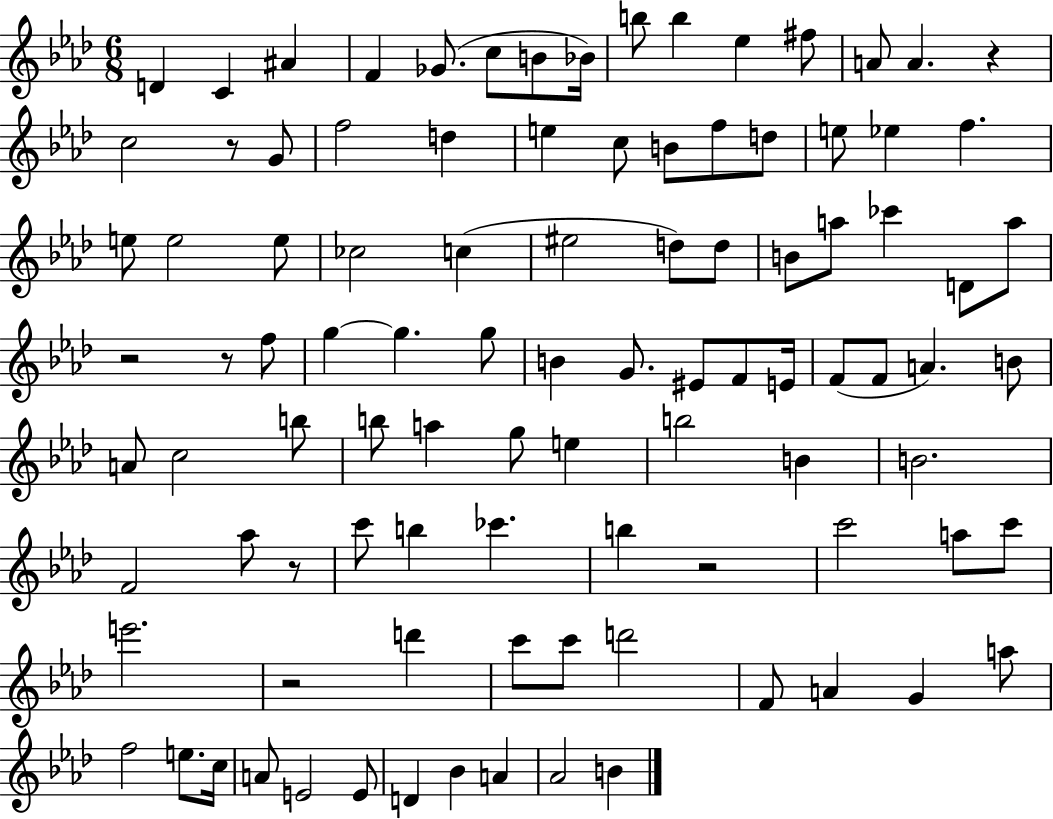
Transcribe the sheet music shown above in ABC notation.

X:1
T:
M:6/8
L:1/8
K:Ab
=D2 C2 ^A2 | F2 (_G3/2 c =B _B/2) | =b =b2 e2 ^f | =A =A3 z2 |
c4 z G | f4 =d2 | =e2 c =B f =d | =e _e2 f3 |
=e =e4 =e | _c4 (=c2 | ^e4 =d) =d | =B =a _c'2 =D =a |
z4 z f | g2- g3 g | =B2 G3/2 ^E F =E/2 | (F F =A3) =B |
=A c4 =b | =b =a2 g =e2 | =b4 =B2 | =B6 |
F4 a z | c' =b2 _c'3 | =b2 z4 | c'4 =a c' |
=e'6 | z4 =d'2 | c' c' =d'4 | F =A2 G2 =a |
f4 =e3/2 c/2 | =A =E4 =E | =D2 B2 =A2 | A4 =B2 |]